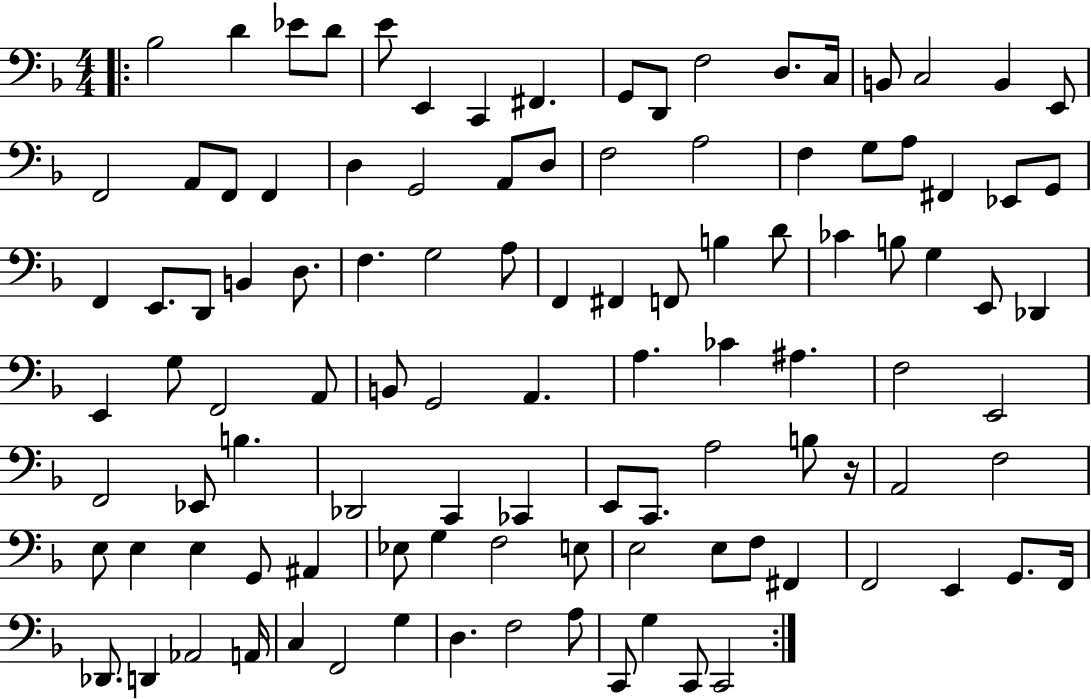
Bb3/h D4/q Eb4/e D4/e E4/e E2/q C2/q F#2/q. G2/e D2/e F3/h D3/e. C3/s B2/e C3/h B2/q E2/e F2/h A2/e F2/e F2/q D3/q G2/h A2/e D3/e F3/h A3/h F3/q G3/e A3/e F#2/q Eb2/e G2/e F2/q E2/e. D2/e B2/q D3/e. F3/q. G3/h A3/e F2/q F#2/q F2/e B3/q D4/e Cb4/q B3/e G3/q E2/e Db2/q E2/q G3/e F2/h A2/e B2/e G2/h A2/q. A3/q. Cb4/q A#3/q. F3/h E2/h F2/h Eb2/e B3/q. Db2/h C2/q Cb2/q E2/e C2/e. A3/h B3/e R/s A2/h F3/h E3/e E3/q E3/q G2/e A#2/q Eb3/e G3/q F3/h E3/e E3/h E3/e F3/e F#2/q F2/h E2/q G2/e. F2/s Db2/e. D2/q Ab2/h A2/s C3/q F2/h G3/q D3/q. F3/h A3/e C2/e G3/q C2/e C2/h